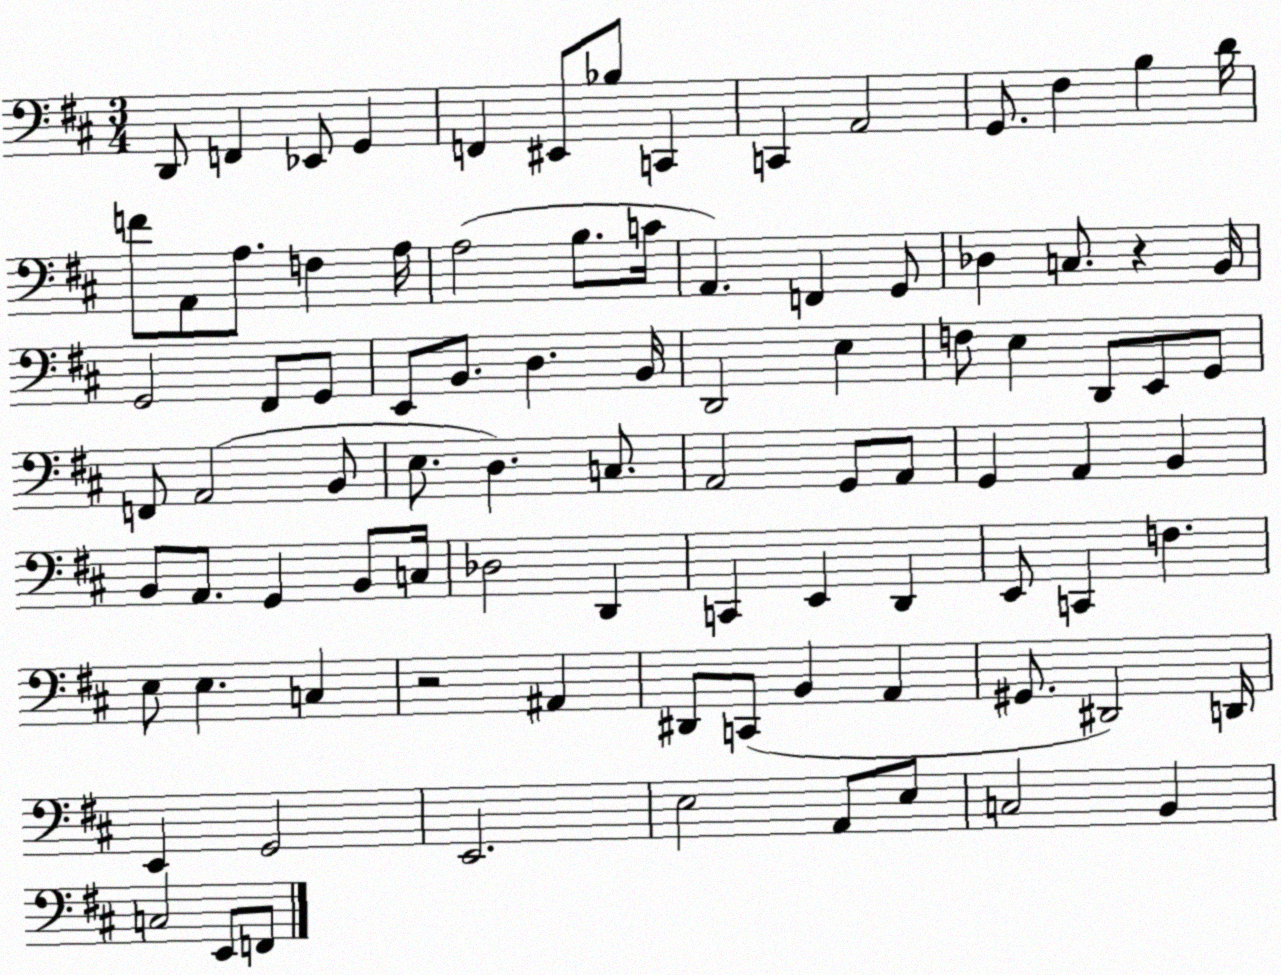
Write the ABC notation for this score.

X:1
T:
M:3/4
L:1/8
K:D clef=bass
D,, =F,,2 _E,, G,,2 | =F,,2 ^E,, _B, =C,,2 | =C,,2 A,,4 | G,,3/2 F,2 B,2 D/2 |
=F A,, A,3/2 =F,2 A,/2 | (A,4 B,3/2 =C/2 | A,,3) =F,,2 G,, | _D,2 =C,3/2 z2 B,,/2 |
G,,4 F,, G,, | E,, B,,3/2 D,3 B,,/2 | D,,4 E,2 | =F, E,2 D,, E,, G,, |
=F,, (A,,4 B,, | E,3/2 D,3) =C,3/2 | A,,4 G,, A,, | G,,2 A,,2 B,,2 |
B,, A,,3/2 G,,2 B,, =C,/2 | _D,4 =D,,2 | =C,,2 E,,2 D,,2 | E,, =C,,2 =F,3 |
E, E,3 =C,2 | z4 ^A,,2 | ^D,, (=C,, B,,2 A,,2 | ^G,,3/2 ^D,,4) =D,,/2 |
E,,2 G,,4 | E,,6 | E,4 A,, E, | =C,4 B,,2 |
=C,4 E,, =F,, |]